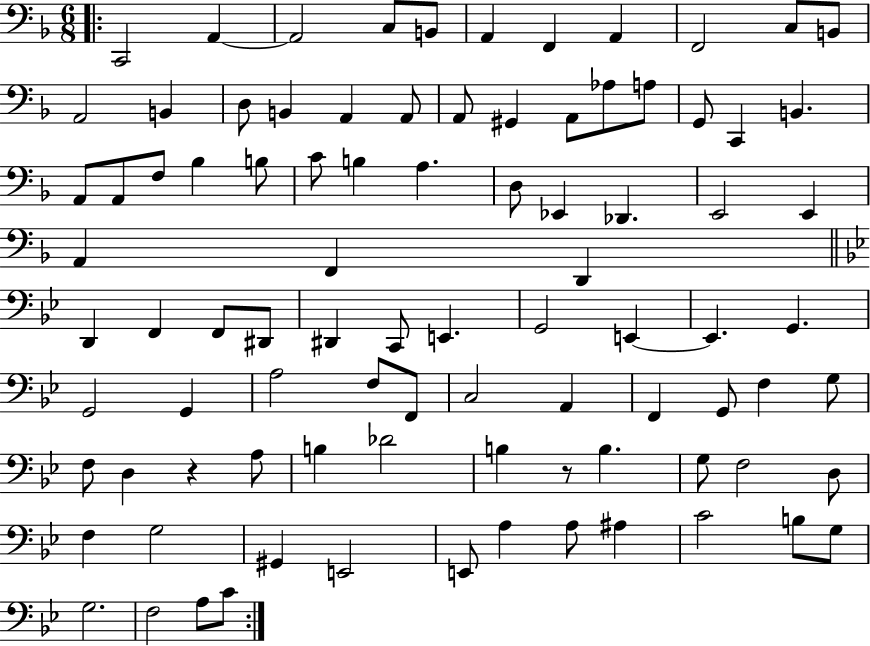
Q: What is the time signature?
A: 6/8